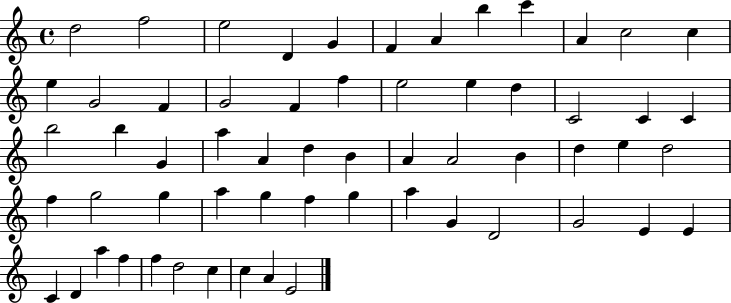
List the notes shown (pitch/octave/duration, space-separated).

D5/h F5/h E5/h D4/q G4/q F4/q A4/q B5/q C6/q A4/q C5/h C5/q E5/q G4/h F4/q G4/h F4/q F5/q E5/h E5/q D5/q C4/h C4/q C4/q B5/h B5/q G4/q A5/q A4/q D5/q B4/q A4/q A4/h B4/q D5/q E5/q D5/h F5/q G5/h G5/q A5/q G5/q F5/q G5/q A5/q G4/q D4/h G4/h E4/q E4/q C4/q D4/q A5/q F5/q F5/q D5/h C5/q C5/q A4/q E4/h